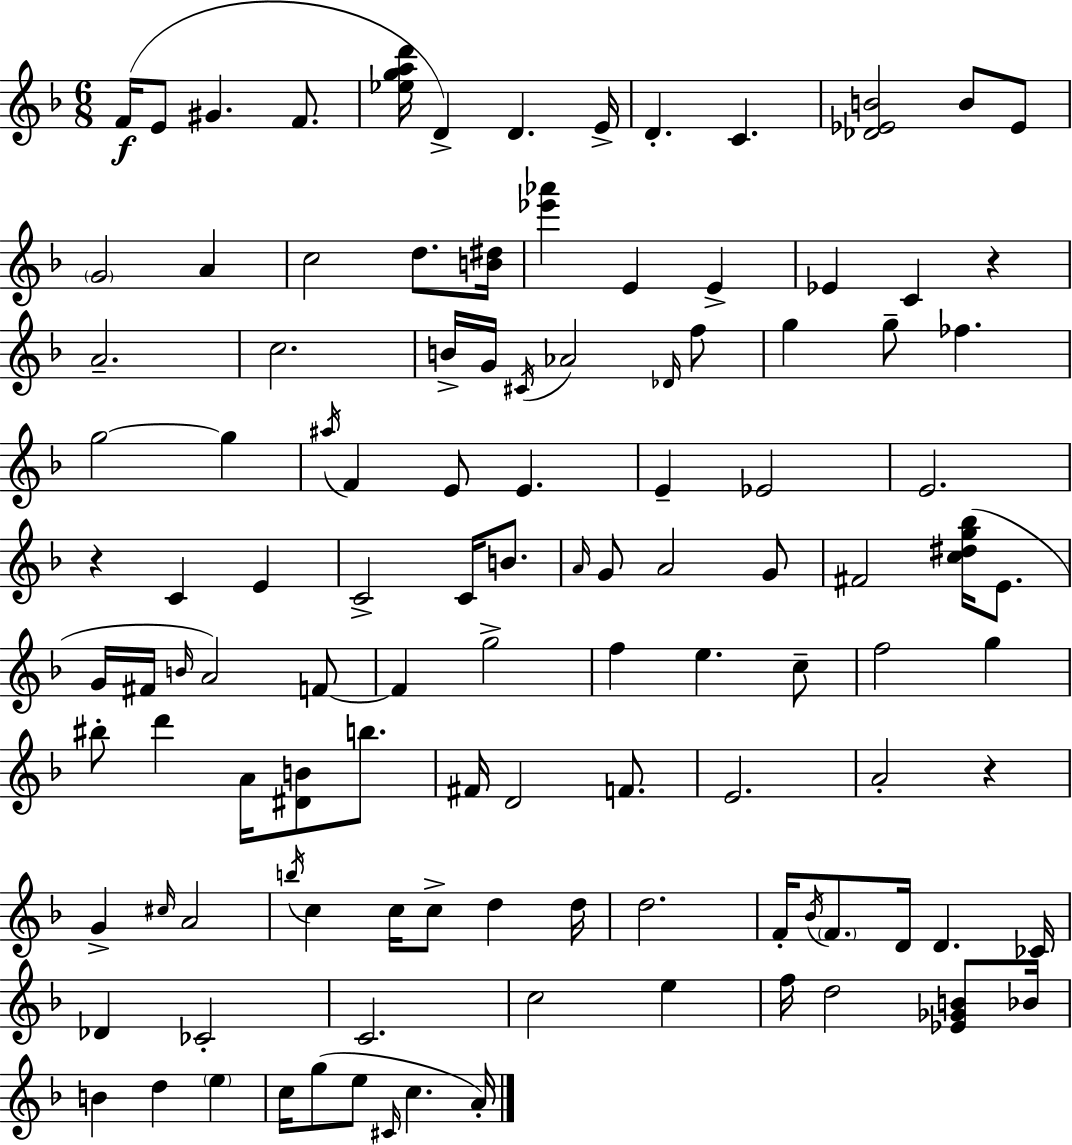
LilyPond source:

{
  \clef treble
  \numericTimeSignature
  \time 6/8
  \key f \major
  f'16(\f e'8 gis'4. f'8. | <ees'' g'' a'' d'''>16 d'4->) d'4. e'16-> | d'4.-. c'4. | <des' ees' b'>2 b'8 ees'8 | \break \parenthesize g'2 a'4 | c''2 d''8. <b' dis''>16 | <ees''' aes'''>4 e'4 e'4-> | ees'4 c'4 r4 | \break a'2.-- | c''2. | b'16-> g'16 \acciaccatura { cis'16 } aes'2 \grace { des'16 } f''8 | g''4 g''8-- fes''4. | \break g''2~ g''4 | \acciaccatura { ais''16 } f'4 e'8 e'4. | e'4-- ees'2 | e'2. | \break r4 c'4 e'4 | c'2-> c'16 b'8. | \grace { a'16 } g'8 a'2 g'8 | fis'2 <c'' dis'' g'' bes''>16( e'8. | \break g'16 fis'16 \grace { b'16 }) a'2 f'8~ | f'4 g''2-> | f''4 e''4. c''8-- | f''2 g''4 | \break bis''8-. d'''4 a'16 <dis' b'>8 b''8. | fis'16 d'2 f'8. | e'2. | a'2-. r4 | \break g'4-> \grace { cis''16 } a'2 | \acciaccatura { b''16 } c''4 c''16 c''8-> d''4 d''16 | d''2. | f'16-. \acciaccatura { bes'16 } \parenthesize f'8. d'16 d'4. ces'16 | \break des'4 ces'2-. | c'2. | c''2 e''4 | f''16 d''2 <ees' ges' b'>8 bes'16 | \break b'4 d''4 \parenthesize e''4 | c''16 g''8( e''8 \grace { cis'16 } c''4. a'16-.) | \bar "|."
}